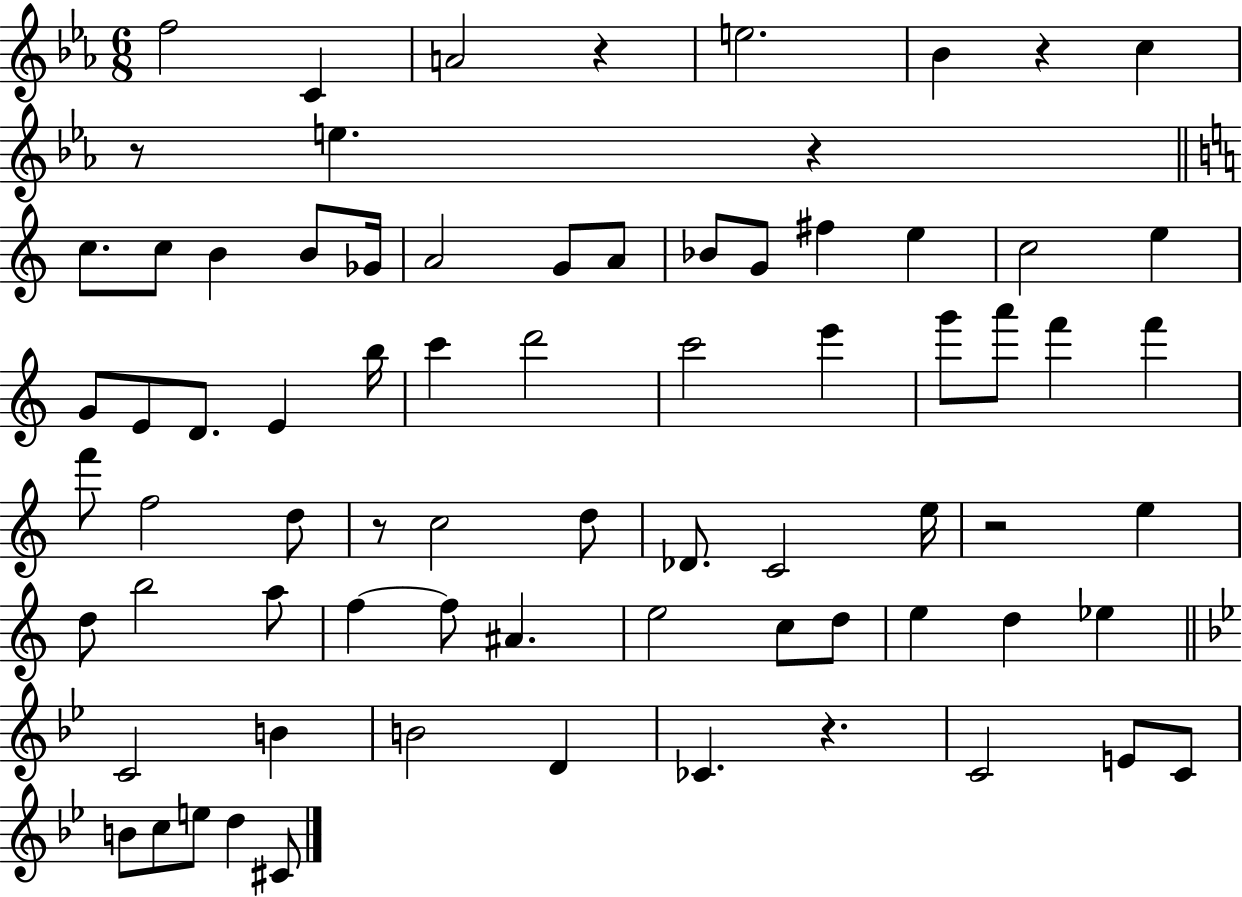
X:1
T:
M:6/8
L:1/8
K:Eb
f4 C2 | =A4 z2 | =e6 | B2 z2 c2 |
z =e3 z2 ||
K:C
c3/2 c B2 B _G/2 | A4 G A | _B G ^f2 e2 | c4 e2 |
G E D3/2 E2 b/2 | c'2 d'4 | c'4 e'2 | g' a' f'2 f'2 |
f' f4 d | z c4 d | _D3/2 C4 e/2 | z4 e2 |
d b4 a | f2- f ^A3 | e4 c d | e2 d2 _e2 ||
K:Bb
C4 =B2 | =B4 D2 | _C3 z3 | C4 =E C |
=B c =e d2 ^C |]